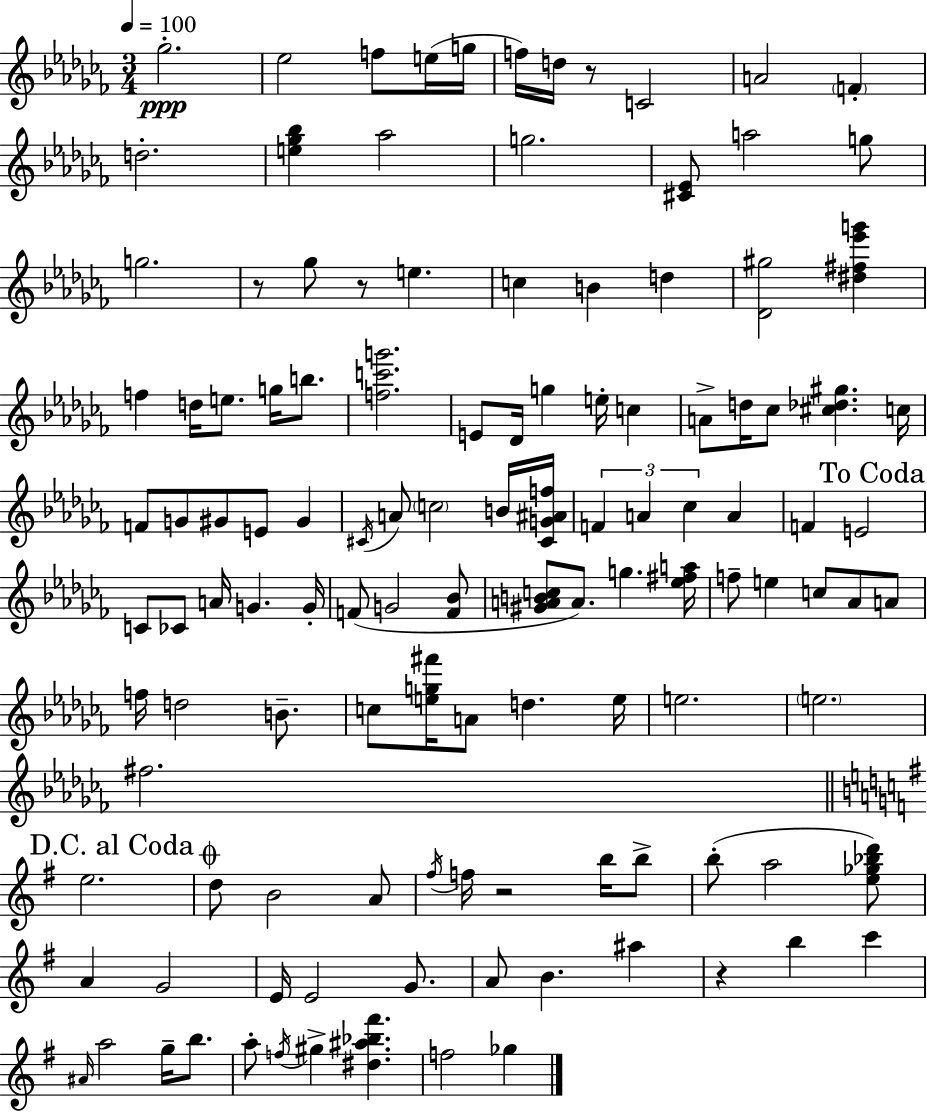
Gb5/h. Eb5/h F5/e E5/s G5/s F5/s D5/s R/e C4/h A4/h F4/q D5/h. [E5,Gb5,Bb5]/q Ab5/h G5/h. [C#4,Eb4]/e A5/h G5/e G5/h. R/e Gb5/e R/e E5/q. C5/q B4/q D5/q [Db4,G#5]/h [D#5,F#5,Eb6,G6]/q F5/q D5/s E5/e. G5/s B5/e. [F5,C6,G6]/h. E4/e Db4/s G5/q E5/s C5/q A4/e D5/s Cb5/e [C#5,Db5,G#5]/q. C5/s F4/e G4/e G#4/e E4/e G#4/q {C#4/s} A4/e C5/h B4/s [C#4,G4,A#4,F5]/s 3(F4/q A4/q Cb5/q) A4/q F4/q E4/h C4/e Cb4/e A4/s G4/q. G4/s F4/e G4/h [F4,Bb4]/e [G#4,A4,B4,C5]/e A4/e. G5/q. [Eb5,F#5,A5]/s F5/e E5/q C5/e Ab4/e A4/e F5/s D5/h B4/e. C5/e [E5,G5,F#6]/s A4/e D5/q. E5/s E5/h. E5/h. F#5/h. E5/h. D5/e B4/h A4/e {F#5/s} F5/s R/h B5/s B5/e B5/e A5/h [E5,Gb5,Bb5,D6]/e A4/q G4/h E4/s E4/h G4/e. A4/e B4/q. A#5/q R/q B5/q C6/q {A#4/s} A5/h G5/s B5/e. A5/e {F5/s} G#5/q [D#5,A#5,Bb5,F#6]/q. F5/h Gb5/q